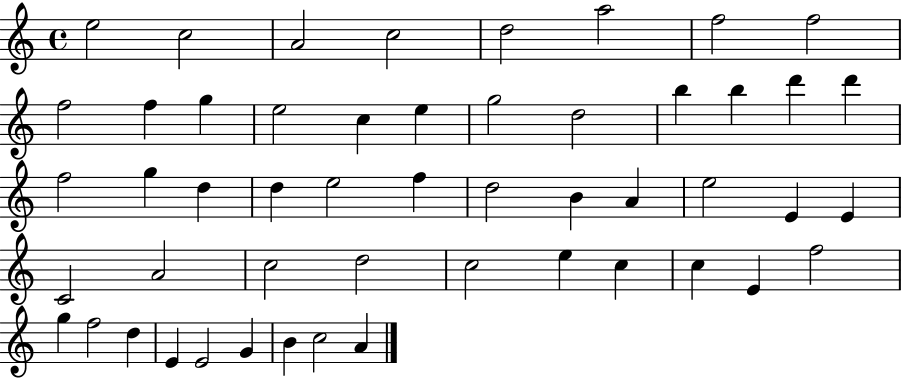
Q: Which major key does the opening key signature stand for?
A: C major